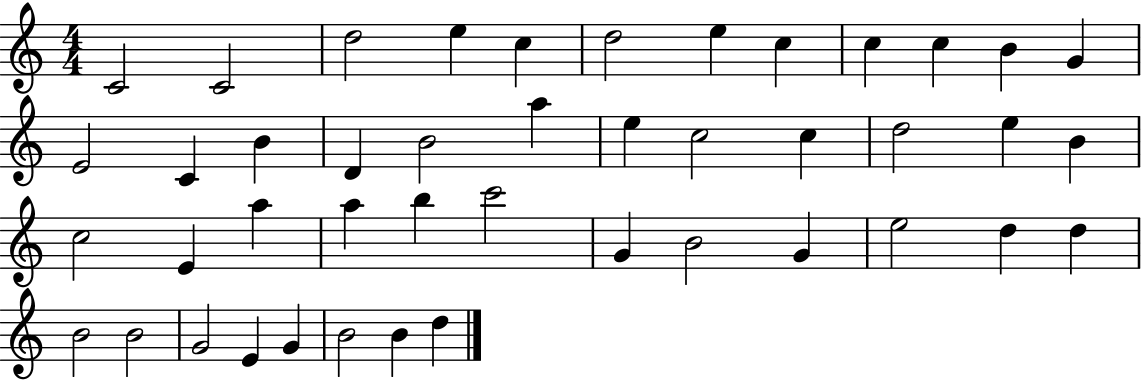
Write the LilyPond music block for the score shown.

{
  \clef treble
  \numericTimeSignature
  \time 4/4
  \key c \major
  c'2 c'2 | d''2 e''4 c''4 | d''2 e''4 c''4 | c''4 c''4 b'4 g'4 | \break e'2 c'4 b'4 | d'4 b'2 a''4 | e''4 c''2 c''4 | d''2 e''4 b'4 | \break c''2 e'4 a''4 | a''4 b''4 c'''2 | g'4 b'2 g'4 | e''2 d''4 d''4 | \break b'2 b'2 | g'2 e'4 g'4 | b'2 b'4 d''4 | \bar "|."
}